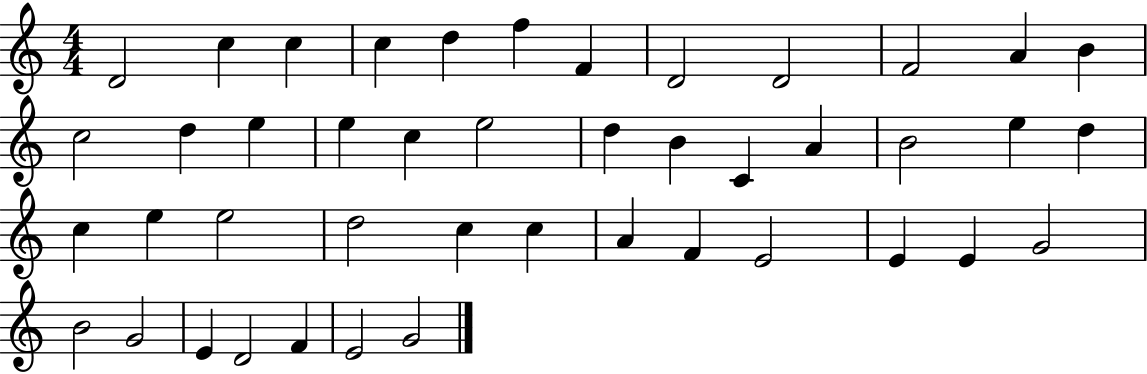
X:1
T:
M:4/4
L:1/8
K:C
D4 c2 c2 | c2 d2 f2 F2 | D4 D4 | F4 A2 B2 |
c4 d2 e2 | e2 c2 e4 | d2 B2 C2 A2 | B4 e2 d2 |
c2 e2 e4 | d4 c2 c2 | A2 F2 E4 | E2 E2 G4 |
B4 G4 | E2 D4 F2 | E4 G4 |]